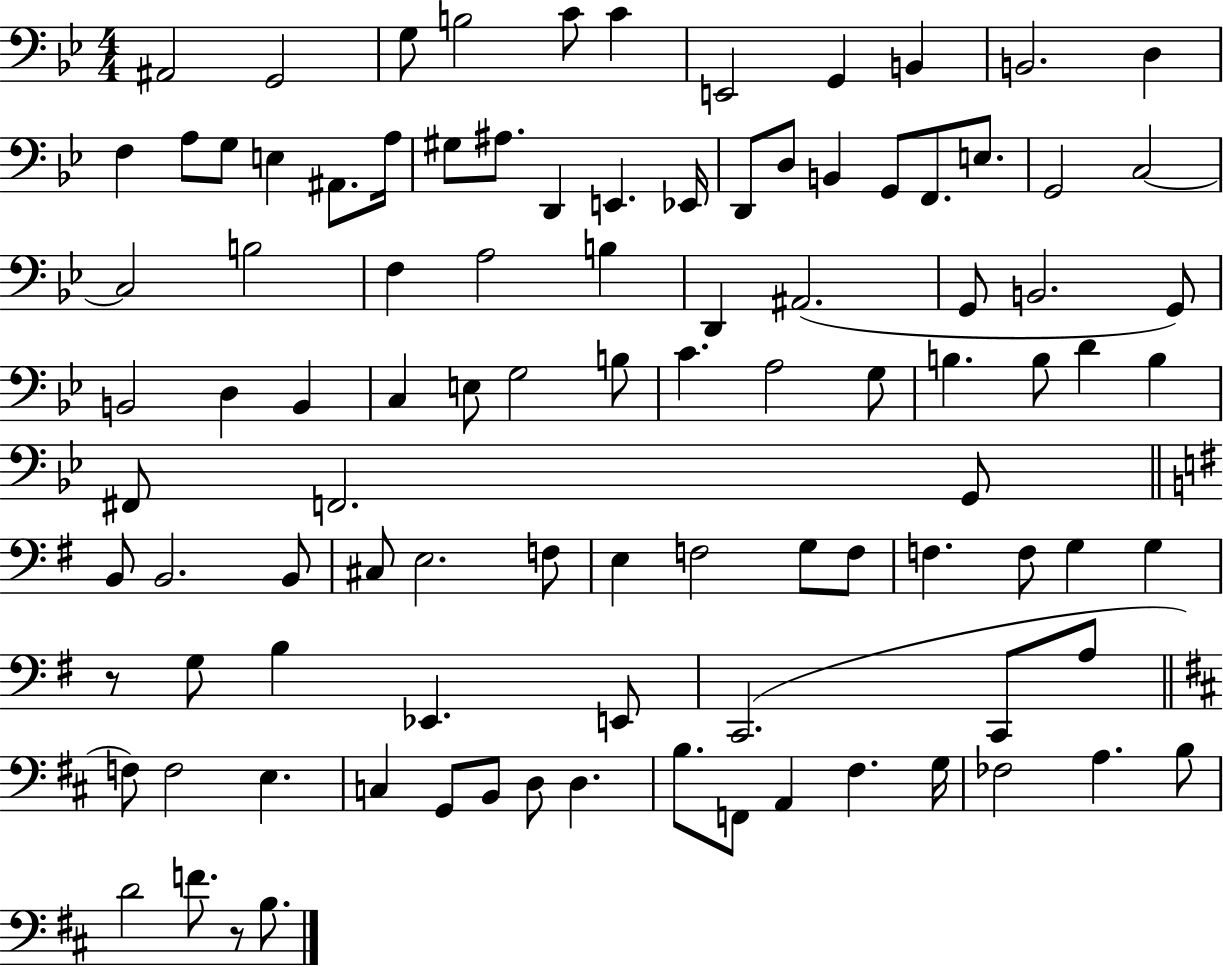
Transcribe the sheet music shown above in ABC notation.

X:1
T:
M:4/4
L:1/8
K:Bb clef=bass
^A,,4 G,,4 | G, =B,4 C C2 | =E,,4 G,,2 =B,,2 | =B,,6 D,2 |
F,2 A, G, =E,2 ^A,,3/2 =A,/2 | ^G, ^A,3/2 D,,2 =E,,3 _E,,/2 | D,, D, =B,,2 G,, F,,3/2 =E,3/2 | G,,4 C,4- |
C,4 =B,4 | F,2 A,4 =B,2 | D,,2 (^A,,6 | G,, =B,,6 G,,) |
=B,,4 D,2 =B,,2 | C,2 =E, G,4 =B, | C3 A,4 G, | =B,3 =B, D2 =B,2 |
^F,, =F,,6 G,, ||
K:Em clef=bass
B,, B,,6 B,, | ^C, E,6 =F, | E,2 =F,4 G, =F, | =F,3 =F, G,2 G,2 |
z G, B,2 _E,,3 =E,, | (C,,6 C,, A, ||
K:D clef=bass
=F,) =F,4 E,3 | =C,2 G,, B,, D, D,3 | B,3/2 =F,, A,,2 ^F,3 G,/2 | _F,4 A,3 B, |
D4 =F3/2 z B,3/2 |]